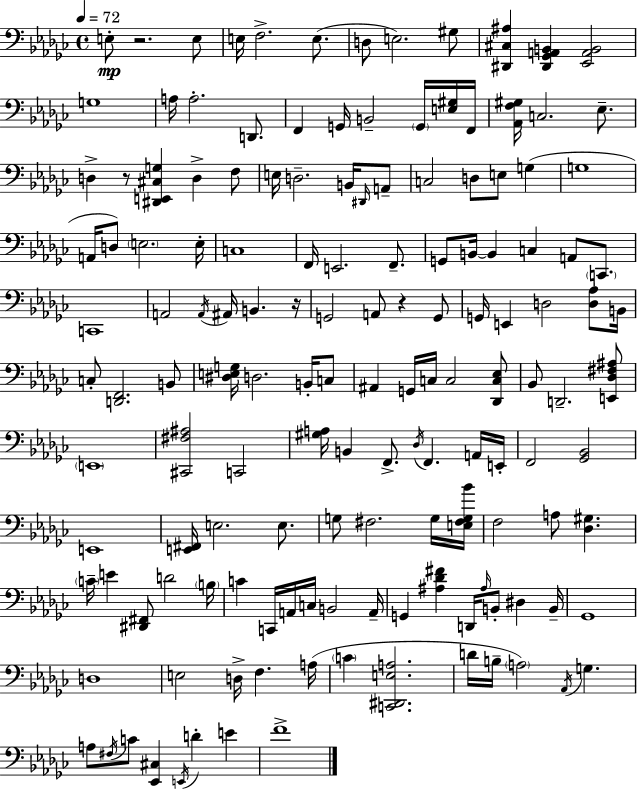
{
  \clef bass
  \time 4/4
  \defaultTimeSignature
  \key ees \minor
  \tempo 4 = 72
  e8-.\mp r2. e8 | e16 f2.-> e8.( | d8 e2.) gis8 | <dis, cis ais>4 <dis, ges, a, b,>4 <ees, a, b,>2 | \break g1 | a16 a2.-. d,8. | f,4 g,16 b,2-- \parenthesize g,16 <e gis>16 f,16 | <aes, f gis>16 c2. ees8.-- | \break d4-> r8 <dis, e, cis g>4 d4-> f8 | e16 d2.-- b,16 \grace { dis,16 } a,8-- | c2 d8 e8 g4( | g1 | \break a,16 d8) \parenthesize e2. e16-. | c1 | f,16 e,2. f,8.-- | g,8 b,16~ b,4 c4 a,8 \parenthesize c,8. | \break c,1 | a,2 \acciaccatura { a,16 } ais,16 b,4. r16 | g,2 a,8 r4 g,8 | g,16 e,4 d2 <d aes>8 b,16 | \break c8-. <d, f,>2. b,8 | <dis e g>16 d2. b,16-. c8 | ais,4 g,16 c16 c2 <des, c ees>8 | bes,8 d,2.-- <e, des fis ais>8 | \break \parenthesize e,1 | <cis, fis ais>2 c,2 | <gis a>16 b,4 f,8.-> \acciaccatura { des16 } f,4. a,16 e,16-. | f,2 <ges, bes,>2 | \break e,1 | <e, fis,>16 e2. e8. | g8 fis2. g16 <e fis g bes'>16 | f2 a8 <des gis>4. | \break \parenthesize c'16-- e'4 <dis, fis,>8 d'2 \parenthesize b16 | c'4 c,16 a,16 c16 b,2 a,16-- | g,4 <ais des' fis'>4 d,16 \grace { ais16 } b,8-. dis4 b,16-- | ges,1 | \break d1 | e2 d16-> f4. a16( | \parenthesize c'4 <c, dis, e a>2. | d'16 b16-- \parenthesize a2) \acciaccatura { aes,16 } g4. | \break a8 \acciaccatura { fis16 } c'8 <ees, cis>4 \acciaccatura { e,16 } d'4-. e'4 | f'1-> | \bar "|."
}